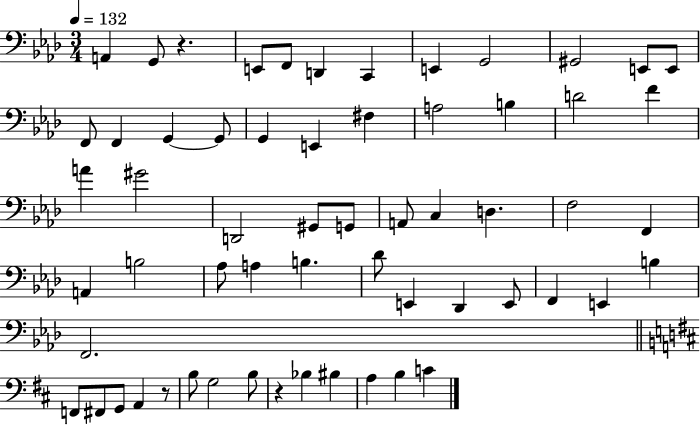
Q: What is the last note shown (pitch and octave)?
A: C4